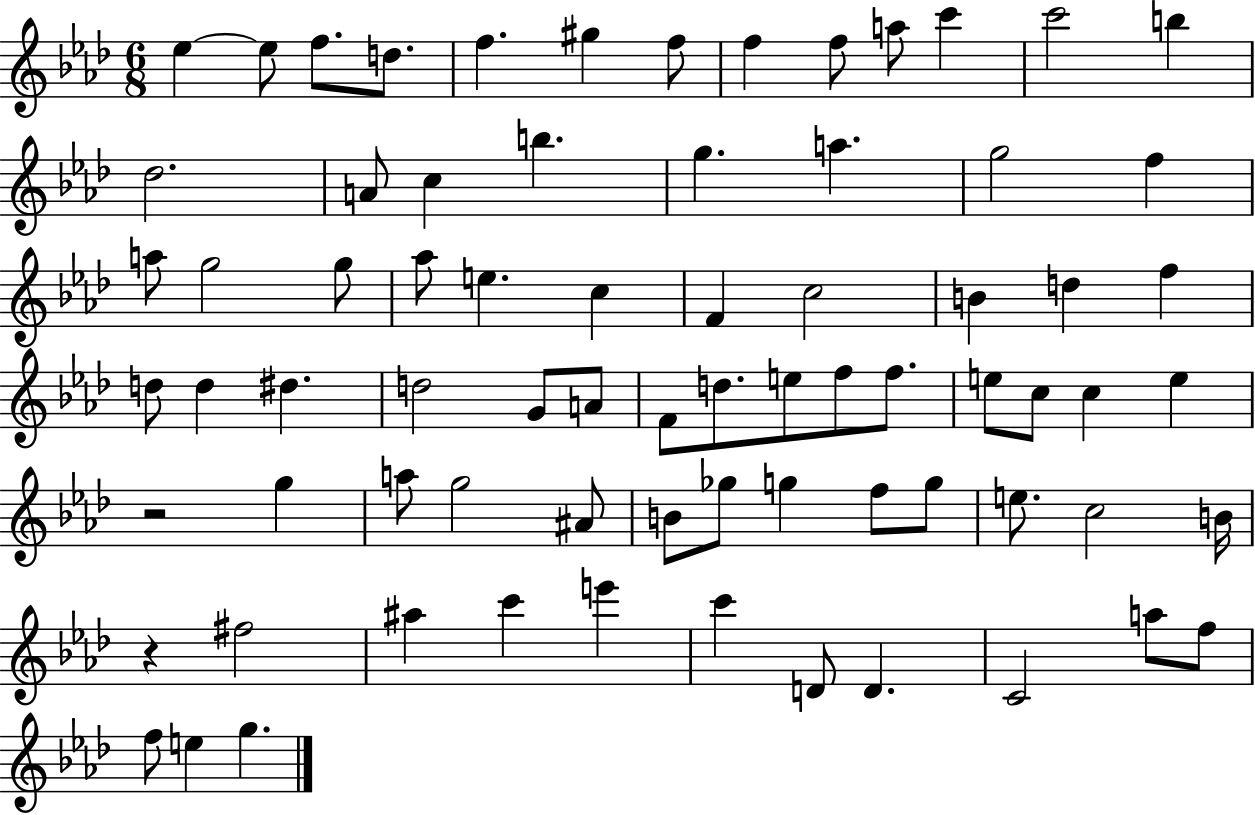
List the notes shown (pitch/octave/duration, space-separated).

Eb5/q Eb5/e F5/e. D5/e. F5/q. G#5/q F5/e F5/q F5/e A5/e C6/q C6/h B5/q Db5/h. A4/e C5/q B5/q. G5/q. A5/q. G5/h F5/q A5/e G5/h G5/e Ab5/e E5/q. C5/q F4/q C5/h B4/q D5/q F5/q D5/e D5/q D#5/q. D5/h G4/e A4/e F4/e D5/e. E5/e F5/e F5/e. E5/e C5/e C5/q E5/q R/h G5/q A5/e G5/h A#4/e B4/e Gb5/e G5/q F5/e G5/e E5/e. C5/h B4/s R/q F#5/h A#5/q C6/q E6/q C6/q D4/e D4/q. C4/h A5/e F5/e F5/e E5/q G5/q.